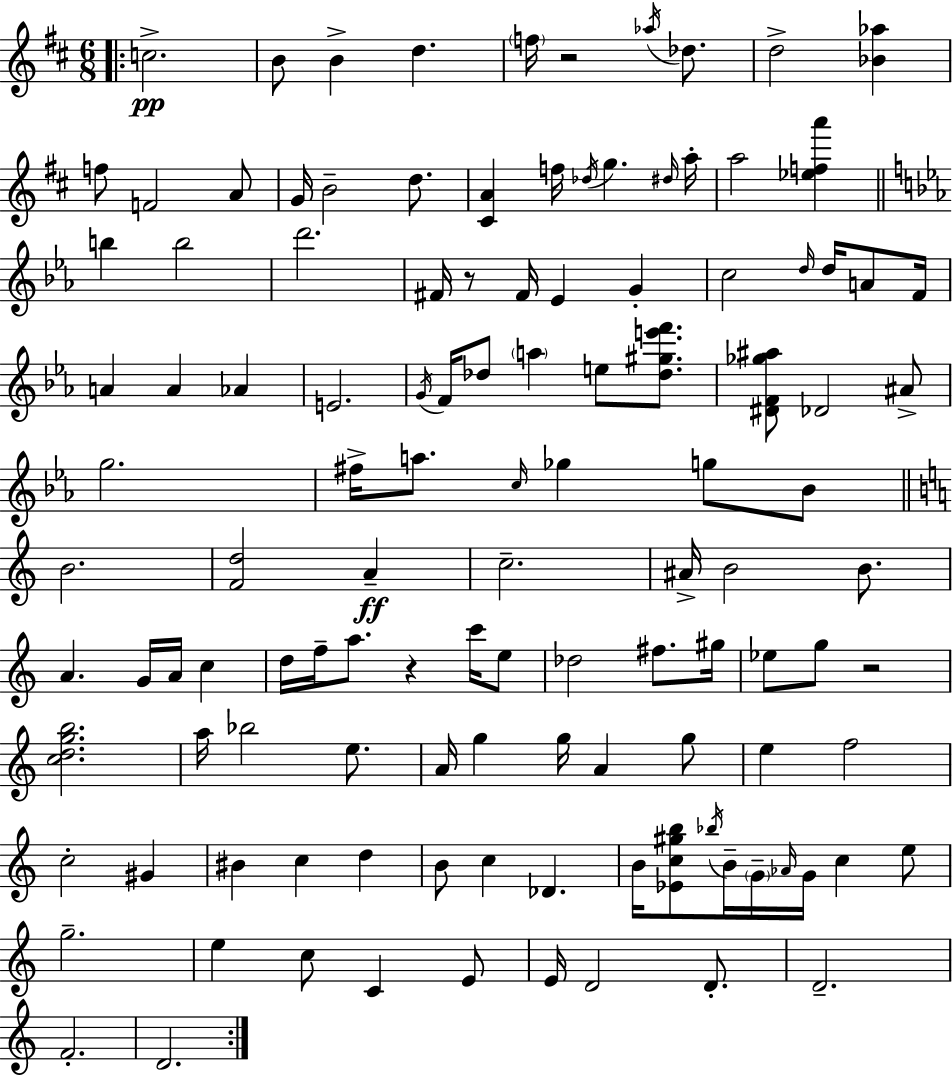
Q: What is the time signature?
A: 6/8